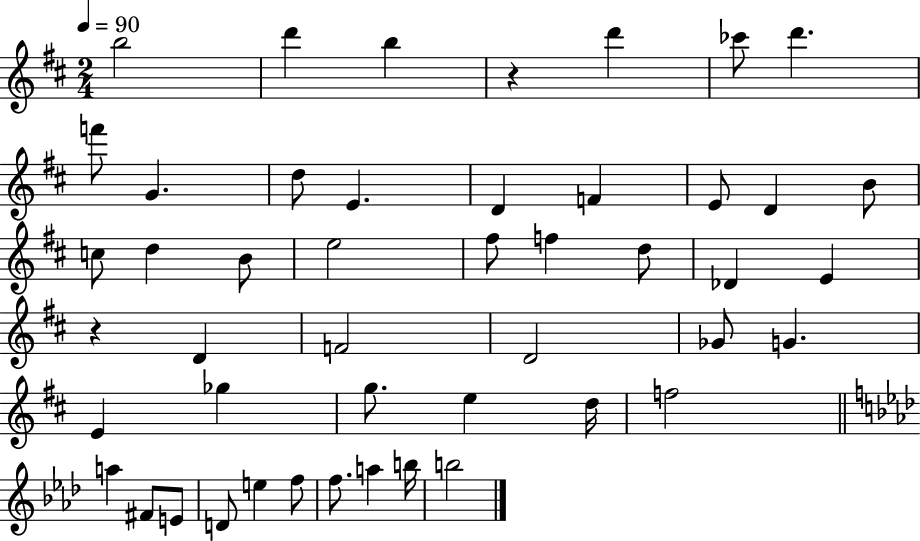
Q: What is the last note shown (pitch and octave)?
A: B5